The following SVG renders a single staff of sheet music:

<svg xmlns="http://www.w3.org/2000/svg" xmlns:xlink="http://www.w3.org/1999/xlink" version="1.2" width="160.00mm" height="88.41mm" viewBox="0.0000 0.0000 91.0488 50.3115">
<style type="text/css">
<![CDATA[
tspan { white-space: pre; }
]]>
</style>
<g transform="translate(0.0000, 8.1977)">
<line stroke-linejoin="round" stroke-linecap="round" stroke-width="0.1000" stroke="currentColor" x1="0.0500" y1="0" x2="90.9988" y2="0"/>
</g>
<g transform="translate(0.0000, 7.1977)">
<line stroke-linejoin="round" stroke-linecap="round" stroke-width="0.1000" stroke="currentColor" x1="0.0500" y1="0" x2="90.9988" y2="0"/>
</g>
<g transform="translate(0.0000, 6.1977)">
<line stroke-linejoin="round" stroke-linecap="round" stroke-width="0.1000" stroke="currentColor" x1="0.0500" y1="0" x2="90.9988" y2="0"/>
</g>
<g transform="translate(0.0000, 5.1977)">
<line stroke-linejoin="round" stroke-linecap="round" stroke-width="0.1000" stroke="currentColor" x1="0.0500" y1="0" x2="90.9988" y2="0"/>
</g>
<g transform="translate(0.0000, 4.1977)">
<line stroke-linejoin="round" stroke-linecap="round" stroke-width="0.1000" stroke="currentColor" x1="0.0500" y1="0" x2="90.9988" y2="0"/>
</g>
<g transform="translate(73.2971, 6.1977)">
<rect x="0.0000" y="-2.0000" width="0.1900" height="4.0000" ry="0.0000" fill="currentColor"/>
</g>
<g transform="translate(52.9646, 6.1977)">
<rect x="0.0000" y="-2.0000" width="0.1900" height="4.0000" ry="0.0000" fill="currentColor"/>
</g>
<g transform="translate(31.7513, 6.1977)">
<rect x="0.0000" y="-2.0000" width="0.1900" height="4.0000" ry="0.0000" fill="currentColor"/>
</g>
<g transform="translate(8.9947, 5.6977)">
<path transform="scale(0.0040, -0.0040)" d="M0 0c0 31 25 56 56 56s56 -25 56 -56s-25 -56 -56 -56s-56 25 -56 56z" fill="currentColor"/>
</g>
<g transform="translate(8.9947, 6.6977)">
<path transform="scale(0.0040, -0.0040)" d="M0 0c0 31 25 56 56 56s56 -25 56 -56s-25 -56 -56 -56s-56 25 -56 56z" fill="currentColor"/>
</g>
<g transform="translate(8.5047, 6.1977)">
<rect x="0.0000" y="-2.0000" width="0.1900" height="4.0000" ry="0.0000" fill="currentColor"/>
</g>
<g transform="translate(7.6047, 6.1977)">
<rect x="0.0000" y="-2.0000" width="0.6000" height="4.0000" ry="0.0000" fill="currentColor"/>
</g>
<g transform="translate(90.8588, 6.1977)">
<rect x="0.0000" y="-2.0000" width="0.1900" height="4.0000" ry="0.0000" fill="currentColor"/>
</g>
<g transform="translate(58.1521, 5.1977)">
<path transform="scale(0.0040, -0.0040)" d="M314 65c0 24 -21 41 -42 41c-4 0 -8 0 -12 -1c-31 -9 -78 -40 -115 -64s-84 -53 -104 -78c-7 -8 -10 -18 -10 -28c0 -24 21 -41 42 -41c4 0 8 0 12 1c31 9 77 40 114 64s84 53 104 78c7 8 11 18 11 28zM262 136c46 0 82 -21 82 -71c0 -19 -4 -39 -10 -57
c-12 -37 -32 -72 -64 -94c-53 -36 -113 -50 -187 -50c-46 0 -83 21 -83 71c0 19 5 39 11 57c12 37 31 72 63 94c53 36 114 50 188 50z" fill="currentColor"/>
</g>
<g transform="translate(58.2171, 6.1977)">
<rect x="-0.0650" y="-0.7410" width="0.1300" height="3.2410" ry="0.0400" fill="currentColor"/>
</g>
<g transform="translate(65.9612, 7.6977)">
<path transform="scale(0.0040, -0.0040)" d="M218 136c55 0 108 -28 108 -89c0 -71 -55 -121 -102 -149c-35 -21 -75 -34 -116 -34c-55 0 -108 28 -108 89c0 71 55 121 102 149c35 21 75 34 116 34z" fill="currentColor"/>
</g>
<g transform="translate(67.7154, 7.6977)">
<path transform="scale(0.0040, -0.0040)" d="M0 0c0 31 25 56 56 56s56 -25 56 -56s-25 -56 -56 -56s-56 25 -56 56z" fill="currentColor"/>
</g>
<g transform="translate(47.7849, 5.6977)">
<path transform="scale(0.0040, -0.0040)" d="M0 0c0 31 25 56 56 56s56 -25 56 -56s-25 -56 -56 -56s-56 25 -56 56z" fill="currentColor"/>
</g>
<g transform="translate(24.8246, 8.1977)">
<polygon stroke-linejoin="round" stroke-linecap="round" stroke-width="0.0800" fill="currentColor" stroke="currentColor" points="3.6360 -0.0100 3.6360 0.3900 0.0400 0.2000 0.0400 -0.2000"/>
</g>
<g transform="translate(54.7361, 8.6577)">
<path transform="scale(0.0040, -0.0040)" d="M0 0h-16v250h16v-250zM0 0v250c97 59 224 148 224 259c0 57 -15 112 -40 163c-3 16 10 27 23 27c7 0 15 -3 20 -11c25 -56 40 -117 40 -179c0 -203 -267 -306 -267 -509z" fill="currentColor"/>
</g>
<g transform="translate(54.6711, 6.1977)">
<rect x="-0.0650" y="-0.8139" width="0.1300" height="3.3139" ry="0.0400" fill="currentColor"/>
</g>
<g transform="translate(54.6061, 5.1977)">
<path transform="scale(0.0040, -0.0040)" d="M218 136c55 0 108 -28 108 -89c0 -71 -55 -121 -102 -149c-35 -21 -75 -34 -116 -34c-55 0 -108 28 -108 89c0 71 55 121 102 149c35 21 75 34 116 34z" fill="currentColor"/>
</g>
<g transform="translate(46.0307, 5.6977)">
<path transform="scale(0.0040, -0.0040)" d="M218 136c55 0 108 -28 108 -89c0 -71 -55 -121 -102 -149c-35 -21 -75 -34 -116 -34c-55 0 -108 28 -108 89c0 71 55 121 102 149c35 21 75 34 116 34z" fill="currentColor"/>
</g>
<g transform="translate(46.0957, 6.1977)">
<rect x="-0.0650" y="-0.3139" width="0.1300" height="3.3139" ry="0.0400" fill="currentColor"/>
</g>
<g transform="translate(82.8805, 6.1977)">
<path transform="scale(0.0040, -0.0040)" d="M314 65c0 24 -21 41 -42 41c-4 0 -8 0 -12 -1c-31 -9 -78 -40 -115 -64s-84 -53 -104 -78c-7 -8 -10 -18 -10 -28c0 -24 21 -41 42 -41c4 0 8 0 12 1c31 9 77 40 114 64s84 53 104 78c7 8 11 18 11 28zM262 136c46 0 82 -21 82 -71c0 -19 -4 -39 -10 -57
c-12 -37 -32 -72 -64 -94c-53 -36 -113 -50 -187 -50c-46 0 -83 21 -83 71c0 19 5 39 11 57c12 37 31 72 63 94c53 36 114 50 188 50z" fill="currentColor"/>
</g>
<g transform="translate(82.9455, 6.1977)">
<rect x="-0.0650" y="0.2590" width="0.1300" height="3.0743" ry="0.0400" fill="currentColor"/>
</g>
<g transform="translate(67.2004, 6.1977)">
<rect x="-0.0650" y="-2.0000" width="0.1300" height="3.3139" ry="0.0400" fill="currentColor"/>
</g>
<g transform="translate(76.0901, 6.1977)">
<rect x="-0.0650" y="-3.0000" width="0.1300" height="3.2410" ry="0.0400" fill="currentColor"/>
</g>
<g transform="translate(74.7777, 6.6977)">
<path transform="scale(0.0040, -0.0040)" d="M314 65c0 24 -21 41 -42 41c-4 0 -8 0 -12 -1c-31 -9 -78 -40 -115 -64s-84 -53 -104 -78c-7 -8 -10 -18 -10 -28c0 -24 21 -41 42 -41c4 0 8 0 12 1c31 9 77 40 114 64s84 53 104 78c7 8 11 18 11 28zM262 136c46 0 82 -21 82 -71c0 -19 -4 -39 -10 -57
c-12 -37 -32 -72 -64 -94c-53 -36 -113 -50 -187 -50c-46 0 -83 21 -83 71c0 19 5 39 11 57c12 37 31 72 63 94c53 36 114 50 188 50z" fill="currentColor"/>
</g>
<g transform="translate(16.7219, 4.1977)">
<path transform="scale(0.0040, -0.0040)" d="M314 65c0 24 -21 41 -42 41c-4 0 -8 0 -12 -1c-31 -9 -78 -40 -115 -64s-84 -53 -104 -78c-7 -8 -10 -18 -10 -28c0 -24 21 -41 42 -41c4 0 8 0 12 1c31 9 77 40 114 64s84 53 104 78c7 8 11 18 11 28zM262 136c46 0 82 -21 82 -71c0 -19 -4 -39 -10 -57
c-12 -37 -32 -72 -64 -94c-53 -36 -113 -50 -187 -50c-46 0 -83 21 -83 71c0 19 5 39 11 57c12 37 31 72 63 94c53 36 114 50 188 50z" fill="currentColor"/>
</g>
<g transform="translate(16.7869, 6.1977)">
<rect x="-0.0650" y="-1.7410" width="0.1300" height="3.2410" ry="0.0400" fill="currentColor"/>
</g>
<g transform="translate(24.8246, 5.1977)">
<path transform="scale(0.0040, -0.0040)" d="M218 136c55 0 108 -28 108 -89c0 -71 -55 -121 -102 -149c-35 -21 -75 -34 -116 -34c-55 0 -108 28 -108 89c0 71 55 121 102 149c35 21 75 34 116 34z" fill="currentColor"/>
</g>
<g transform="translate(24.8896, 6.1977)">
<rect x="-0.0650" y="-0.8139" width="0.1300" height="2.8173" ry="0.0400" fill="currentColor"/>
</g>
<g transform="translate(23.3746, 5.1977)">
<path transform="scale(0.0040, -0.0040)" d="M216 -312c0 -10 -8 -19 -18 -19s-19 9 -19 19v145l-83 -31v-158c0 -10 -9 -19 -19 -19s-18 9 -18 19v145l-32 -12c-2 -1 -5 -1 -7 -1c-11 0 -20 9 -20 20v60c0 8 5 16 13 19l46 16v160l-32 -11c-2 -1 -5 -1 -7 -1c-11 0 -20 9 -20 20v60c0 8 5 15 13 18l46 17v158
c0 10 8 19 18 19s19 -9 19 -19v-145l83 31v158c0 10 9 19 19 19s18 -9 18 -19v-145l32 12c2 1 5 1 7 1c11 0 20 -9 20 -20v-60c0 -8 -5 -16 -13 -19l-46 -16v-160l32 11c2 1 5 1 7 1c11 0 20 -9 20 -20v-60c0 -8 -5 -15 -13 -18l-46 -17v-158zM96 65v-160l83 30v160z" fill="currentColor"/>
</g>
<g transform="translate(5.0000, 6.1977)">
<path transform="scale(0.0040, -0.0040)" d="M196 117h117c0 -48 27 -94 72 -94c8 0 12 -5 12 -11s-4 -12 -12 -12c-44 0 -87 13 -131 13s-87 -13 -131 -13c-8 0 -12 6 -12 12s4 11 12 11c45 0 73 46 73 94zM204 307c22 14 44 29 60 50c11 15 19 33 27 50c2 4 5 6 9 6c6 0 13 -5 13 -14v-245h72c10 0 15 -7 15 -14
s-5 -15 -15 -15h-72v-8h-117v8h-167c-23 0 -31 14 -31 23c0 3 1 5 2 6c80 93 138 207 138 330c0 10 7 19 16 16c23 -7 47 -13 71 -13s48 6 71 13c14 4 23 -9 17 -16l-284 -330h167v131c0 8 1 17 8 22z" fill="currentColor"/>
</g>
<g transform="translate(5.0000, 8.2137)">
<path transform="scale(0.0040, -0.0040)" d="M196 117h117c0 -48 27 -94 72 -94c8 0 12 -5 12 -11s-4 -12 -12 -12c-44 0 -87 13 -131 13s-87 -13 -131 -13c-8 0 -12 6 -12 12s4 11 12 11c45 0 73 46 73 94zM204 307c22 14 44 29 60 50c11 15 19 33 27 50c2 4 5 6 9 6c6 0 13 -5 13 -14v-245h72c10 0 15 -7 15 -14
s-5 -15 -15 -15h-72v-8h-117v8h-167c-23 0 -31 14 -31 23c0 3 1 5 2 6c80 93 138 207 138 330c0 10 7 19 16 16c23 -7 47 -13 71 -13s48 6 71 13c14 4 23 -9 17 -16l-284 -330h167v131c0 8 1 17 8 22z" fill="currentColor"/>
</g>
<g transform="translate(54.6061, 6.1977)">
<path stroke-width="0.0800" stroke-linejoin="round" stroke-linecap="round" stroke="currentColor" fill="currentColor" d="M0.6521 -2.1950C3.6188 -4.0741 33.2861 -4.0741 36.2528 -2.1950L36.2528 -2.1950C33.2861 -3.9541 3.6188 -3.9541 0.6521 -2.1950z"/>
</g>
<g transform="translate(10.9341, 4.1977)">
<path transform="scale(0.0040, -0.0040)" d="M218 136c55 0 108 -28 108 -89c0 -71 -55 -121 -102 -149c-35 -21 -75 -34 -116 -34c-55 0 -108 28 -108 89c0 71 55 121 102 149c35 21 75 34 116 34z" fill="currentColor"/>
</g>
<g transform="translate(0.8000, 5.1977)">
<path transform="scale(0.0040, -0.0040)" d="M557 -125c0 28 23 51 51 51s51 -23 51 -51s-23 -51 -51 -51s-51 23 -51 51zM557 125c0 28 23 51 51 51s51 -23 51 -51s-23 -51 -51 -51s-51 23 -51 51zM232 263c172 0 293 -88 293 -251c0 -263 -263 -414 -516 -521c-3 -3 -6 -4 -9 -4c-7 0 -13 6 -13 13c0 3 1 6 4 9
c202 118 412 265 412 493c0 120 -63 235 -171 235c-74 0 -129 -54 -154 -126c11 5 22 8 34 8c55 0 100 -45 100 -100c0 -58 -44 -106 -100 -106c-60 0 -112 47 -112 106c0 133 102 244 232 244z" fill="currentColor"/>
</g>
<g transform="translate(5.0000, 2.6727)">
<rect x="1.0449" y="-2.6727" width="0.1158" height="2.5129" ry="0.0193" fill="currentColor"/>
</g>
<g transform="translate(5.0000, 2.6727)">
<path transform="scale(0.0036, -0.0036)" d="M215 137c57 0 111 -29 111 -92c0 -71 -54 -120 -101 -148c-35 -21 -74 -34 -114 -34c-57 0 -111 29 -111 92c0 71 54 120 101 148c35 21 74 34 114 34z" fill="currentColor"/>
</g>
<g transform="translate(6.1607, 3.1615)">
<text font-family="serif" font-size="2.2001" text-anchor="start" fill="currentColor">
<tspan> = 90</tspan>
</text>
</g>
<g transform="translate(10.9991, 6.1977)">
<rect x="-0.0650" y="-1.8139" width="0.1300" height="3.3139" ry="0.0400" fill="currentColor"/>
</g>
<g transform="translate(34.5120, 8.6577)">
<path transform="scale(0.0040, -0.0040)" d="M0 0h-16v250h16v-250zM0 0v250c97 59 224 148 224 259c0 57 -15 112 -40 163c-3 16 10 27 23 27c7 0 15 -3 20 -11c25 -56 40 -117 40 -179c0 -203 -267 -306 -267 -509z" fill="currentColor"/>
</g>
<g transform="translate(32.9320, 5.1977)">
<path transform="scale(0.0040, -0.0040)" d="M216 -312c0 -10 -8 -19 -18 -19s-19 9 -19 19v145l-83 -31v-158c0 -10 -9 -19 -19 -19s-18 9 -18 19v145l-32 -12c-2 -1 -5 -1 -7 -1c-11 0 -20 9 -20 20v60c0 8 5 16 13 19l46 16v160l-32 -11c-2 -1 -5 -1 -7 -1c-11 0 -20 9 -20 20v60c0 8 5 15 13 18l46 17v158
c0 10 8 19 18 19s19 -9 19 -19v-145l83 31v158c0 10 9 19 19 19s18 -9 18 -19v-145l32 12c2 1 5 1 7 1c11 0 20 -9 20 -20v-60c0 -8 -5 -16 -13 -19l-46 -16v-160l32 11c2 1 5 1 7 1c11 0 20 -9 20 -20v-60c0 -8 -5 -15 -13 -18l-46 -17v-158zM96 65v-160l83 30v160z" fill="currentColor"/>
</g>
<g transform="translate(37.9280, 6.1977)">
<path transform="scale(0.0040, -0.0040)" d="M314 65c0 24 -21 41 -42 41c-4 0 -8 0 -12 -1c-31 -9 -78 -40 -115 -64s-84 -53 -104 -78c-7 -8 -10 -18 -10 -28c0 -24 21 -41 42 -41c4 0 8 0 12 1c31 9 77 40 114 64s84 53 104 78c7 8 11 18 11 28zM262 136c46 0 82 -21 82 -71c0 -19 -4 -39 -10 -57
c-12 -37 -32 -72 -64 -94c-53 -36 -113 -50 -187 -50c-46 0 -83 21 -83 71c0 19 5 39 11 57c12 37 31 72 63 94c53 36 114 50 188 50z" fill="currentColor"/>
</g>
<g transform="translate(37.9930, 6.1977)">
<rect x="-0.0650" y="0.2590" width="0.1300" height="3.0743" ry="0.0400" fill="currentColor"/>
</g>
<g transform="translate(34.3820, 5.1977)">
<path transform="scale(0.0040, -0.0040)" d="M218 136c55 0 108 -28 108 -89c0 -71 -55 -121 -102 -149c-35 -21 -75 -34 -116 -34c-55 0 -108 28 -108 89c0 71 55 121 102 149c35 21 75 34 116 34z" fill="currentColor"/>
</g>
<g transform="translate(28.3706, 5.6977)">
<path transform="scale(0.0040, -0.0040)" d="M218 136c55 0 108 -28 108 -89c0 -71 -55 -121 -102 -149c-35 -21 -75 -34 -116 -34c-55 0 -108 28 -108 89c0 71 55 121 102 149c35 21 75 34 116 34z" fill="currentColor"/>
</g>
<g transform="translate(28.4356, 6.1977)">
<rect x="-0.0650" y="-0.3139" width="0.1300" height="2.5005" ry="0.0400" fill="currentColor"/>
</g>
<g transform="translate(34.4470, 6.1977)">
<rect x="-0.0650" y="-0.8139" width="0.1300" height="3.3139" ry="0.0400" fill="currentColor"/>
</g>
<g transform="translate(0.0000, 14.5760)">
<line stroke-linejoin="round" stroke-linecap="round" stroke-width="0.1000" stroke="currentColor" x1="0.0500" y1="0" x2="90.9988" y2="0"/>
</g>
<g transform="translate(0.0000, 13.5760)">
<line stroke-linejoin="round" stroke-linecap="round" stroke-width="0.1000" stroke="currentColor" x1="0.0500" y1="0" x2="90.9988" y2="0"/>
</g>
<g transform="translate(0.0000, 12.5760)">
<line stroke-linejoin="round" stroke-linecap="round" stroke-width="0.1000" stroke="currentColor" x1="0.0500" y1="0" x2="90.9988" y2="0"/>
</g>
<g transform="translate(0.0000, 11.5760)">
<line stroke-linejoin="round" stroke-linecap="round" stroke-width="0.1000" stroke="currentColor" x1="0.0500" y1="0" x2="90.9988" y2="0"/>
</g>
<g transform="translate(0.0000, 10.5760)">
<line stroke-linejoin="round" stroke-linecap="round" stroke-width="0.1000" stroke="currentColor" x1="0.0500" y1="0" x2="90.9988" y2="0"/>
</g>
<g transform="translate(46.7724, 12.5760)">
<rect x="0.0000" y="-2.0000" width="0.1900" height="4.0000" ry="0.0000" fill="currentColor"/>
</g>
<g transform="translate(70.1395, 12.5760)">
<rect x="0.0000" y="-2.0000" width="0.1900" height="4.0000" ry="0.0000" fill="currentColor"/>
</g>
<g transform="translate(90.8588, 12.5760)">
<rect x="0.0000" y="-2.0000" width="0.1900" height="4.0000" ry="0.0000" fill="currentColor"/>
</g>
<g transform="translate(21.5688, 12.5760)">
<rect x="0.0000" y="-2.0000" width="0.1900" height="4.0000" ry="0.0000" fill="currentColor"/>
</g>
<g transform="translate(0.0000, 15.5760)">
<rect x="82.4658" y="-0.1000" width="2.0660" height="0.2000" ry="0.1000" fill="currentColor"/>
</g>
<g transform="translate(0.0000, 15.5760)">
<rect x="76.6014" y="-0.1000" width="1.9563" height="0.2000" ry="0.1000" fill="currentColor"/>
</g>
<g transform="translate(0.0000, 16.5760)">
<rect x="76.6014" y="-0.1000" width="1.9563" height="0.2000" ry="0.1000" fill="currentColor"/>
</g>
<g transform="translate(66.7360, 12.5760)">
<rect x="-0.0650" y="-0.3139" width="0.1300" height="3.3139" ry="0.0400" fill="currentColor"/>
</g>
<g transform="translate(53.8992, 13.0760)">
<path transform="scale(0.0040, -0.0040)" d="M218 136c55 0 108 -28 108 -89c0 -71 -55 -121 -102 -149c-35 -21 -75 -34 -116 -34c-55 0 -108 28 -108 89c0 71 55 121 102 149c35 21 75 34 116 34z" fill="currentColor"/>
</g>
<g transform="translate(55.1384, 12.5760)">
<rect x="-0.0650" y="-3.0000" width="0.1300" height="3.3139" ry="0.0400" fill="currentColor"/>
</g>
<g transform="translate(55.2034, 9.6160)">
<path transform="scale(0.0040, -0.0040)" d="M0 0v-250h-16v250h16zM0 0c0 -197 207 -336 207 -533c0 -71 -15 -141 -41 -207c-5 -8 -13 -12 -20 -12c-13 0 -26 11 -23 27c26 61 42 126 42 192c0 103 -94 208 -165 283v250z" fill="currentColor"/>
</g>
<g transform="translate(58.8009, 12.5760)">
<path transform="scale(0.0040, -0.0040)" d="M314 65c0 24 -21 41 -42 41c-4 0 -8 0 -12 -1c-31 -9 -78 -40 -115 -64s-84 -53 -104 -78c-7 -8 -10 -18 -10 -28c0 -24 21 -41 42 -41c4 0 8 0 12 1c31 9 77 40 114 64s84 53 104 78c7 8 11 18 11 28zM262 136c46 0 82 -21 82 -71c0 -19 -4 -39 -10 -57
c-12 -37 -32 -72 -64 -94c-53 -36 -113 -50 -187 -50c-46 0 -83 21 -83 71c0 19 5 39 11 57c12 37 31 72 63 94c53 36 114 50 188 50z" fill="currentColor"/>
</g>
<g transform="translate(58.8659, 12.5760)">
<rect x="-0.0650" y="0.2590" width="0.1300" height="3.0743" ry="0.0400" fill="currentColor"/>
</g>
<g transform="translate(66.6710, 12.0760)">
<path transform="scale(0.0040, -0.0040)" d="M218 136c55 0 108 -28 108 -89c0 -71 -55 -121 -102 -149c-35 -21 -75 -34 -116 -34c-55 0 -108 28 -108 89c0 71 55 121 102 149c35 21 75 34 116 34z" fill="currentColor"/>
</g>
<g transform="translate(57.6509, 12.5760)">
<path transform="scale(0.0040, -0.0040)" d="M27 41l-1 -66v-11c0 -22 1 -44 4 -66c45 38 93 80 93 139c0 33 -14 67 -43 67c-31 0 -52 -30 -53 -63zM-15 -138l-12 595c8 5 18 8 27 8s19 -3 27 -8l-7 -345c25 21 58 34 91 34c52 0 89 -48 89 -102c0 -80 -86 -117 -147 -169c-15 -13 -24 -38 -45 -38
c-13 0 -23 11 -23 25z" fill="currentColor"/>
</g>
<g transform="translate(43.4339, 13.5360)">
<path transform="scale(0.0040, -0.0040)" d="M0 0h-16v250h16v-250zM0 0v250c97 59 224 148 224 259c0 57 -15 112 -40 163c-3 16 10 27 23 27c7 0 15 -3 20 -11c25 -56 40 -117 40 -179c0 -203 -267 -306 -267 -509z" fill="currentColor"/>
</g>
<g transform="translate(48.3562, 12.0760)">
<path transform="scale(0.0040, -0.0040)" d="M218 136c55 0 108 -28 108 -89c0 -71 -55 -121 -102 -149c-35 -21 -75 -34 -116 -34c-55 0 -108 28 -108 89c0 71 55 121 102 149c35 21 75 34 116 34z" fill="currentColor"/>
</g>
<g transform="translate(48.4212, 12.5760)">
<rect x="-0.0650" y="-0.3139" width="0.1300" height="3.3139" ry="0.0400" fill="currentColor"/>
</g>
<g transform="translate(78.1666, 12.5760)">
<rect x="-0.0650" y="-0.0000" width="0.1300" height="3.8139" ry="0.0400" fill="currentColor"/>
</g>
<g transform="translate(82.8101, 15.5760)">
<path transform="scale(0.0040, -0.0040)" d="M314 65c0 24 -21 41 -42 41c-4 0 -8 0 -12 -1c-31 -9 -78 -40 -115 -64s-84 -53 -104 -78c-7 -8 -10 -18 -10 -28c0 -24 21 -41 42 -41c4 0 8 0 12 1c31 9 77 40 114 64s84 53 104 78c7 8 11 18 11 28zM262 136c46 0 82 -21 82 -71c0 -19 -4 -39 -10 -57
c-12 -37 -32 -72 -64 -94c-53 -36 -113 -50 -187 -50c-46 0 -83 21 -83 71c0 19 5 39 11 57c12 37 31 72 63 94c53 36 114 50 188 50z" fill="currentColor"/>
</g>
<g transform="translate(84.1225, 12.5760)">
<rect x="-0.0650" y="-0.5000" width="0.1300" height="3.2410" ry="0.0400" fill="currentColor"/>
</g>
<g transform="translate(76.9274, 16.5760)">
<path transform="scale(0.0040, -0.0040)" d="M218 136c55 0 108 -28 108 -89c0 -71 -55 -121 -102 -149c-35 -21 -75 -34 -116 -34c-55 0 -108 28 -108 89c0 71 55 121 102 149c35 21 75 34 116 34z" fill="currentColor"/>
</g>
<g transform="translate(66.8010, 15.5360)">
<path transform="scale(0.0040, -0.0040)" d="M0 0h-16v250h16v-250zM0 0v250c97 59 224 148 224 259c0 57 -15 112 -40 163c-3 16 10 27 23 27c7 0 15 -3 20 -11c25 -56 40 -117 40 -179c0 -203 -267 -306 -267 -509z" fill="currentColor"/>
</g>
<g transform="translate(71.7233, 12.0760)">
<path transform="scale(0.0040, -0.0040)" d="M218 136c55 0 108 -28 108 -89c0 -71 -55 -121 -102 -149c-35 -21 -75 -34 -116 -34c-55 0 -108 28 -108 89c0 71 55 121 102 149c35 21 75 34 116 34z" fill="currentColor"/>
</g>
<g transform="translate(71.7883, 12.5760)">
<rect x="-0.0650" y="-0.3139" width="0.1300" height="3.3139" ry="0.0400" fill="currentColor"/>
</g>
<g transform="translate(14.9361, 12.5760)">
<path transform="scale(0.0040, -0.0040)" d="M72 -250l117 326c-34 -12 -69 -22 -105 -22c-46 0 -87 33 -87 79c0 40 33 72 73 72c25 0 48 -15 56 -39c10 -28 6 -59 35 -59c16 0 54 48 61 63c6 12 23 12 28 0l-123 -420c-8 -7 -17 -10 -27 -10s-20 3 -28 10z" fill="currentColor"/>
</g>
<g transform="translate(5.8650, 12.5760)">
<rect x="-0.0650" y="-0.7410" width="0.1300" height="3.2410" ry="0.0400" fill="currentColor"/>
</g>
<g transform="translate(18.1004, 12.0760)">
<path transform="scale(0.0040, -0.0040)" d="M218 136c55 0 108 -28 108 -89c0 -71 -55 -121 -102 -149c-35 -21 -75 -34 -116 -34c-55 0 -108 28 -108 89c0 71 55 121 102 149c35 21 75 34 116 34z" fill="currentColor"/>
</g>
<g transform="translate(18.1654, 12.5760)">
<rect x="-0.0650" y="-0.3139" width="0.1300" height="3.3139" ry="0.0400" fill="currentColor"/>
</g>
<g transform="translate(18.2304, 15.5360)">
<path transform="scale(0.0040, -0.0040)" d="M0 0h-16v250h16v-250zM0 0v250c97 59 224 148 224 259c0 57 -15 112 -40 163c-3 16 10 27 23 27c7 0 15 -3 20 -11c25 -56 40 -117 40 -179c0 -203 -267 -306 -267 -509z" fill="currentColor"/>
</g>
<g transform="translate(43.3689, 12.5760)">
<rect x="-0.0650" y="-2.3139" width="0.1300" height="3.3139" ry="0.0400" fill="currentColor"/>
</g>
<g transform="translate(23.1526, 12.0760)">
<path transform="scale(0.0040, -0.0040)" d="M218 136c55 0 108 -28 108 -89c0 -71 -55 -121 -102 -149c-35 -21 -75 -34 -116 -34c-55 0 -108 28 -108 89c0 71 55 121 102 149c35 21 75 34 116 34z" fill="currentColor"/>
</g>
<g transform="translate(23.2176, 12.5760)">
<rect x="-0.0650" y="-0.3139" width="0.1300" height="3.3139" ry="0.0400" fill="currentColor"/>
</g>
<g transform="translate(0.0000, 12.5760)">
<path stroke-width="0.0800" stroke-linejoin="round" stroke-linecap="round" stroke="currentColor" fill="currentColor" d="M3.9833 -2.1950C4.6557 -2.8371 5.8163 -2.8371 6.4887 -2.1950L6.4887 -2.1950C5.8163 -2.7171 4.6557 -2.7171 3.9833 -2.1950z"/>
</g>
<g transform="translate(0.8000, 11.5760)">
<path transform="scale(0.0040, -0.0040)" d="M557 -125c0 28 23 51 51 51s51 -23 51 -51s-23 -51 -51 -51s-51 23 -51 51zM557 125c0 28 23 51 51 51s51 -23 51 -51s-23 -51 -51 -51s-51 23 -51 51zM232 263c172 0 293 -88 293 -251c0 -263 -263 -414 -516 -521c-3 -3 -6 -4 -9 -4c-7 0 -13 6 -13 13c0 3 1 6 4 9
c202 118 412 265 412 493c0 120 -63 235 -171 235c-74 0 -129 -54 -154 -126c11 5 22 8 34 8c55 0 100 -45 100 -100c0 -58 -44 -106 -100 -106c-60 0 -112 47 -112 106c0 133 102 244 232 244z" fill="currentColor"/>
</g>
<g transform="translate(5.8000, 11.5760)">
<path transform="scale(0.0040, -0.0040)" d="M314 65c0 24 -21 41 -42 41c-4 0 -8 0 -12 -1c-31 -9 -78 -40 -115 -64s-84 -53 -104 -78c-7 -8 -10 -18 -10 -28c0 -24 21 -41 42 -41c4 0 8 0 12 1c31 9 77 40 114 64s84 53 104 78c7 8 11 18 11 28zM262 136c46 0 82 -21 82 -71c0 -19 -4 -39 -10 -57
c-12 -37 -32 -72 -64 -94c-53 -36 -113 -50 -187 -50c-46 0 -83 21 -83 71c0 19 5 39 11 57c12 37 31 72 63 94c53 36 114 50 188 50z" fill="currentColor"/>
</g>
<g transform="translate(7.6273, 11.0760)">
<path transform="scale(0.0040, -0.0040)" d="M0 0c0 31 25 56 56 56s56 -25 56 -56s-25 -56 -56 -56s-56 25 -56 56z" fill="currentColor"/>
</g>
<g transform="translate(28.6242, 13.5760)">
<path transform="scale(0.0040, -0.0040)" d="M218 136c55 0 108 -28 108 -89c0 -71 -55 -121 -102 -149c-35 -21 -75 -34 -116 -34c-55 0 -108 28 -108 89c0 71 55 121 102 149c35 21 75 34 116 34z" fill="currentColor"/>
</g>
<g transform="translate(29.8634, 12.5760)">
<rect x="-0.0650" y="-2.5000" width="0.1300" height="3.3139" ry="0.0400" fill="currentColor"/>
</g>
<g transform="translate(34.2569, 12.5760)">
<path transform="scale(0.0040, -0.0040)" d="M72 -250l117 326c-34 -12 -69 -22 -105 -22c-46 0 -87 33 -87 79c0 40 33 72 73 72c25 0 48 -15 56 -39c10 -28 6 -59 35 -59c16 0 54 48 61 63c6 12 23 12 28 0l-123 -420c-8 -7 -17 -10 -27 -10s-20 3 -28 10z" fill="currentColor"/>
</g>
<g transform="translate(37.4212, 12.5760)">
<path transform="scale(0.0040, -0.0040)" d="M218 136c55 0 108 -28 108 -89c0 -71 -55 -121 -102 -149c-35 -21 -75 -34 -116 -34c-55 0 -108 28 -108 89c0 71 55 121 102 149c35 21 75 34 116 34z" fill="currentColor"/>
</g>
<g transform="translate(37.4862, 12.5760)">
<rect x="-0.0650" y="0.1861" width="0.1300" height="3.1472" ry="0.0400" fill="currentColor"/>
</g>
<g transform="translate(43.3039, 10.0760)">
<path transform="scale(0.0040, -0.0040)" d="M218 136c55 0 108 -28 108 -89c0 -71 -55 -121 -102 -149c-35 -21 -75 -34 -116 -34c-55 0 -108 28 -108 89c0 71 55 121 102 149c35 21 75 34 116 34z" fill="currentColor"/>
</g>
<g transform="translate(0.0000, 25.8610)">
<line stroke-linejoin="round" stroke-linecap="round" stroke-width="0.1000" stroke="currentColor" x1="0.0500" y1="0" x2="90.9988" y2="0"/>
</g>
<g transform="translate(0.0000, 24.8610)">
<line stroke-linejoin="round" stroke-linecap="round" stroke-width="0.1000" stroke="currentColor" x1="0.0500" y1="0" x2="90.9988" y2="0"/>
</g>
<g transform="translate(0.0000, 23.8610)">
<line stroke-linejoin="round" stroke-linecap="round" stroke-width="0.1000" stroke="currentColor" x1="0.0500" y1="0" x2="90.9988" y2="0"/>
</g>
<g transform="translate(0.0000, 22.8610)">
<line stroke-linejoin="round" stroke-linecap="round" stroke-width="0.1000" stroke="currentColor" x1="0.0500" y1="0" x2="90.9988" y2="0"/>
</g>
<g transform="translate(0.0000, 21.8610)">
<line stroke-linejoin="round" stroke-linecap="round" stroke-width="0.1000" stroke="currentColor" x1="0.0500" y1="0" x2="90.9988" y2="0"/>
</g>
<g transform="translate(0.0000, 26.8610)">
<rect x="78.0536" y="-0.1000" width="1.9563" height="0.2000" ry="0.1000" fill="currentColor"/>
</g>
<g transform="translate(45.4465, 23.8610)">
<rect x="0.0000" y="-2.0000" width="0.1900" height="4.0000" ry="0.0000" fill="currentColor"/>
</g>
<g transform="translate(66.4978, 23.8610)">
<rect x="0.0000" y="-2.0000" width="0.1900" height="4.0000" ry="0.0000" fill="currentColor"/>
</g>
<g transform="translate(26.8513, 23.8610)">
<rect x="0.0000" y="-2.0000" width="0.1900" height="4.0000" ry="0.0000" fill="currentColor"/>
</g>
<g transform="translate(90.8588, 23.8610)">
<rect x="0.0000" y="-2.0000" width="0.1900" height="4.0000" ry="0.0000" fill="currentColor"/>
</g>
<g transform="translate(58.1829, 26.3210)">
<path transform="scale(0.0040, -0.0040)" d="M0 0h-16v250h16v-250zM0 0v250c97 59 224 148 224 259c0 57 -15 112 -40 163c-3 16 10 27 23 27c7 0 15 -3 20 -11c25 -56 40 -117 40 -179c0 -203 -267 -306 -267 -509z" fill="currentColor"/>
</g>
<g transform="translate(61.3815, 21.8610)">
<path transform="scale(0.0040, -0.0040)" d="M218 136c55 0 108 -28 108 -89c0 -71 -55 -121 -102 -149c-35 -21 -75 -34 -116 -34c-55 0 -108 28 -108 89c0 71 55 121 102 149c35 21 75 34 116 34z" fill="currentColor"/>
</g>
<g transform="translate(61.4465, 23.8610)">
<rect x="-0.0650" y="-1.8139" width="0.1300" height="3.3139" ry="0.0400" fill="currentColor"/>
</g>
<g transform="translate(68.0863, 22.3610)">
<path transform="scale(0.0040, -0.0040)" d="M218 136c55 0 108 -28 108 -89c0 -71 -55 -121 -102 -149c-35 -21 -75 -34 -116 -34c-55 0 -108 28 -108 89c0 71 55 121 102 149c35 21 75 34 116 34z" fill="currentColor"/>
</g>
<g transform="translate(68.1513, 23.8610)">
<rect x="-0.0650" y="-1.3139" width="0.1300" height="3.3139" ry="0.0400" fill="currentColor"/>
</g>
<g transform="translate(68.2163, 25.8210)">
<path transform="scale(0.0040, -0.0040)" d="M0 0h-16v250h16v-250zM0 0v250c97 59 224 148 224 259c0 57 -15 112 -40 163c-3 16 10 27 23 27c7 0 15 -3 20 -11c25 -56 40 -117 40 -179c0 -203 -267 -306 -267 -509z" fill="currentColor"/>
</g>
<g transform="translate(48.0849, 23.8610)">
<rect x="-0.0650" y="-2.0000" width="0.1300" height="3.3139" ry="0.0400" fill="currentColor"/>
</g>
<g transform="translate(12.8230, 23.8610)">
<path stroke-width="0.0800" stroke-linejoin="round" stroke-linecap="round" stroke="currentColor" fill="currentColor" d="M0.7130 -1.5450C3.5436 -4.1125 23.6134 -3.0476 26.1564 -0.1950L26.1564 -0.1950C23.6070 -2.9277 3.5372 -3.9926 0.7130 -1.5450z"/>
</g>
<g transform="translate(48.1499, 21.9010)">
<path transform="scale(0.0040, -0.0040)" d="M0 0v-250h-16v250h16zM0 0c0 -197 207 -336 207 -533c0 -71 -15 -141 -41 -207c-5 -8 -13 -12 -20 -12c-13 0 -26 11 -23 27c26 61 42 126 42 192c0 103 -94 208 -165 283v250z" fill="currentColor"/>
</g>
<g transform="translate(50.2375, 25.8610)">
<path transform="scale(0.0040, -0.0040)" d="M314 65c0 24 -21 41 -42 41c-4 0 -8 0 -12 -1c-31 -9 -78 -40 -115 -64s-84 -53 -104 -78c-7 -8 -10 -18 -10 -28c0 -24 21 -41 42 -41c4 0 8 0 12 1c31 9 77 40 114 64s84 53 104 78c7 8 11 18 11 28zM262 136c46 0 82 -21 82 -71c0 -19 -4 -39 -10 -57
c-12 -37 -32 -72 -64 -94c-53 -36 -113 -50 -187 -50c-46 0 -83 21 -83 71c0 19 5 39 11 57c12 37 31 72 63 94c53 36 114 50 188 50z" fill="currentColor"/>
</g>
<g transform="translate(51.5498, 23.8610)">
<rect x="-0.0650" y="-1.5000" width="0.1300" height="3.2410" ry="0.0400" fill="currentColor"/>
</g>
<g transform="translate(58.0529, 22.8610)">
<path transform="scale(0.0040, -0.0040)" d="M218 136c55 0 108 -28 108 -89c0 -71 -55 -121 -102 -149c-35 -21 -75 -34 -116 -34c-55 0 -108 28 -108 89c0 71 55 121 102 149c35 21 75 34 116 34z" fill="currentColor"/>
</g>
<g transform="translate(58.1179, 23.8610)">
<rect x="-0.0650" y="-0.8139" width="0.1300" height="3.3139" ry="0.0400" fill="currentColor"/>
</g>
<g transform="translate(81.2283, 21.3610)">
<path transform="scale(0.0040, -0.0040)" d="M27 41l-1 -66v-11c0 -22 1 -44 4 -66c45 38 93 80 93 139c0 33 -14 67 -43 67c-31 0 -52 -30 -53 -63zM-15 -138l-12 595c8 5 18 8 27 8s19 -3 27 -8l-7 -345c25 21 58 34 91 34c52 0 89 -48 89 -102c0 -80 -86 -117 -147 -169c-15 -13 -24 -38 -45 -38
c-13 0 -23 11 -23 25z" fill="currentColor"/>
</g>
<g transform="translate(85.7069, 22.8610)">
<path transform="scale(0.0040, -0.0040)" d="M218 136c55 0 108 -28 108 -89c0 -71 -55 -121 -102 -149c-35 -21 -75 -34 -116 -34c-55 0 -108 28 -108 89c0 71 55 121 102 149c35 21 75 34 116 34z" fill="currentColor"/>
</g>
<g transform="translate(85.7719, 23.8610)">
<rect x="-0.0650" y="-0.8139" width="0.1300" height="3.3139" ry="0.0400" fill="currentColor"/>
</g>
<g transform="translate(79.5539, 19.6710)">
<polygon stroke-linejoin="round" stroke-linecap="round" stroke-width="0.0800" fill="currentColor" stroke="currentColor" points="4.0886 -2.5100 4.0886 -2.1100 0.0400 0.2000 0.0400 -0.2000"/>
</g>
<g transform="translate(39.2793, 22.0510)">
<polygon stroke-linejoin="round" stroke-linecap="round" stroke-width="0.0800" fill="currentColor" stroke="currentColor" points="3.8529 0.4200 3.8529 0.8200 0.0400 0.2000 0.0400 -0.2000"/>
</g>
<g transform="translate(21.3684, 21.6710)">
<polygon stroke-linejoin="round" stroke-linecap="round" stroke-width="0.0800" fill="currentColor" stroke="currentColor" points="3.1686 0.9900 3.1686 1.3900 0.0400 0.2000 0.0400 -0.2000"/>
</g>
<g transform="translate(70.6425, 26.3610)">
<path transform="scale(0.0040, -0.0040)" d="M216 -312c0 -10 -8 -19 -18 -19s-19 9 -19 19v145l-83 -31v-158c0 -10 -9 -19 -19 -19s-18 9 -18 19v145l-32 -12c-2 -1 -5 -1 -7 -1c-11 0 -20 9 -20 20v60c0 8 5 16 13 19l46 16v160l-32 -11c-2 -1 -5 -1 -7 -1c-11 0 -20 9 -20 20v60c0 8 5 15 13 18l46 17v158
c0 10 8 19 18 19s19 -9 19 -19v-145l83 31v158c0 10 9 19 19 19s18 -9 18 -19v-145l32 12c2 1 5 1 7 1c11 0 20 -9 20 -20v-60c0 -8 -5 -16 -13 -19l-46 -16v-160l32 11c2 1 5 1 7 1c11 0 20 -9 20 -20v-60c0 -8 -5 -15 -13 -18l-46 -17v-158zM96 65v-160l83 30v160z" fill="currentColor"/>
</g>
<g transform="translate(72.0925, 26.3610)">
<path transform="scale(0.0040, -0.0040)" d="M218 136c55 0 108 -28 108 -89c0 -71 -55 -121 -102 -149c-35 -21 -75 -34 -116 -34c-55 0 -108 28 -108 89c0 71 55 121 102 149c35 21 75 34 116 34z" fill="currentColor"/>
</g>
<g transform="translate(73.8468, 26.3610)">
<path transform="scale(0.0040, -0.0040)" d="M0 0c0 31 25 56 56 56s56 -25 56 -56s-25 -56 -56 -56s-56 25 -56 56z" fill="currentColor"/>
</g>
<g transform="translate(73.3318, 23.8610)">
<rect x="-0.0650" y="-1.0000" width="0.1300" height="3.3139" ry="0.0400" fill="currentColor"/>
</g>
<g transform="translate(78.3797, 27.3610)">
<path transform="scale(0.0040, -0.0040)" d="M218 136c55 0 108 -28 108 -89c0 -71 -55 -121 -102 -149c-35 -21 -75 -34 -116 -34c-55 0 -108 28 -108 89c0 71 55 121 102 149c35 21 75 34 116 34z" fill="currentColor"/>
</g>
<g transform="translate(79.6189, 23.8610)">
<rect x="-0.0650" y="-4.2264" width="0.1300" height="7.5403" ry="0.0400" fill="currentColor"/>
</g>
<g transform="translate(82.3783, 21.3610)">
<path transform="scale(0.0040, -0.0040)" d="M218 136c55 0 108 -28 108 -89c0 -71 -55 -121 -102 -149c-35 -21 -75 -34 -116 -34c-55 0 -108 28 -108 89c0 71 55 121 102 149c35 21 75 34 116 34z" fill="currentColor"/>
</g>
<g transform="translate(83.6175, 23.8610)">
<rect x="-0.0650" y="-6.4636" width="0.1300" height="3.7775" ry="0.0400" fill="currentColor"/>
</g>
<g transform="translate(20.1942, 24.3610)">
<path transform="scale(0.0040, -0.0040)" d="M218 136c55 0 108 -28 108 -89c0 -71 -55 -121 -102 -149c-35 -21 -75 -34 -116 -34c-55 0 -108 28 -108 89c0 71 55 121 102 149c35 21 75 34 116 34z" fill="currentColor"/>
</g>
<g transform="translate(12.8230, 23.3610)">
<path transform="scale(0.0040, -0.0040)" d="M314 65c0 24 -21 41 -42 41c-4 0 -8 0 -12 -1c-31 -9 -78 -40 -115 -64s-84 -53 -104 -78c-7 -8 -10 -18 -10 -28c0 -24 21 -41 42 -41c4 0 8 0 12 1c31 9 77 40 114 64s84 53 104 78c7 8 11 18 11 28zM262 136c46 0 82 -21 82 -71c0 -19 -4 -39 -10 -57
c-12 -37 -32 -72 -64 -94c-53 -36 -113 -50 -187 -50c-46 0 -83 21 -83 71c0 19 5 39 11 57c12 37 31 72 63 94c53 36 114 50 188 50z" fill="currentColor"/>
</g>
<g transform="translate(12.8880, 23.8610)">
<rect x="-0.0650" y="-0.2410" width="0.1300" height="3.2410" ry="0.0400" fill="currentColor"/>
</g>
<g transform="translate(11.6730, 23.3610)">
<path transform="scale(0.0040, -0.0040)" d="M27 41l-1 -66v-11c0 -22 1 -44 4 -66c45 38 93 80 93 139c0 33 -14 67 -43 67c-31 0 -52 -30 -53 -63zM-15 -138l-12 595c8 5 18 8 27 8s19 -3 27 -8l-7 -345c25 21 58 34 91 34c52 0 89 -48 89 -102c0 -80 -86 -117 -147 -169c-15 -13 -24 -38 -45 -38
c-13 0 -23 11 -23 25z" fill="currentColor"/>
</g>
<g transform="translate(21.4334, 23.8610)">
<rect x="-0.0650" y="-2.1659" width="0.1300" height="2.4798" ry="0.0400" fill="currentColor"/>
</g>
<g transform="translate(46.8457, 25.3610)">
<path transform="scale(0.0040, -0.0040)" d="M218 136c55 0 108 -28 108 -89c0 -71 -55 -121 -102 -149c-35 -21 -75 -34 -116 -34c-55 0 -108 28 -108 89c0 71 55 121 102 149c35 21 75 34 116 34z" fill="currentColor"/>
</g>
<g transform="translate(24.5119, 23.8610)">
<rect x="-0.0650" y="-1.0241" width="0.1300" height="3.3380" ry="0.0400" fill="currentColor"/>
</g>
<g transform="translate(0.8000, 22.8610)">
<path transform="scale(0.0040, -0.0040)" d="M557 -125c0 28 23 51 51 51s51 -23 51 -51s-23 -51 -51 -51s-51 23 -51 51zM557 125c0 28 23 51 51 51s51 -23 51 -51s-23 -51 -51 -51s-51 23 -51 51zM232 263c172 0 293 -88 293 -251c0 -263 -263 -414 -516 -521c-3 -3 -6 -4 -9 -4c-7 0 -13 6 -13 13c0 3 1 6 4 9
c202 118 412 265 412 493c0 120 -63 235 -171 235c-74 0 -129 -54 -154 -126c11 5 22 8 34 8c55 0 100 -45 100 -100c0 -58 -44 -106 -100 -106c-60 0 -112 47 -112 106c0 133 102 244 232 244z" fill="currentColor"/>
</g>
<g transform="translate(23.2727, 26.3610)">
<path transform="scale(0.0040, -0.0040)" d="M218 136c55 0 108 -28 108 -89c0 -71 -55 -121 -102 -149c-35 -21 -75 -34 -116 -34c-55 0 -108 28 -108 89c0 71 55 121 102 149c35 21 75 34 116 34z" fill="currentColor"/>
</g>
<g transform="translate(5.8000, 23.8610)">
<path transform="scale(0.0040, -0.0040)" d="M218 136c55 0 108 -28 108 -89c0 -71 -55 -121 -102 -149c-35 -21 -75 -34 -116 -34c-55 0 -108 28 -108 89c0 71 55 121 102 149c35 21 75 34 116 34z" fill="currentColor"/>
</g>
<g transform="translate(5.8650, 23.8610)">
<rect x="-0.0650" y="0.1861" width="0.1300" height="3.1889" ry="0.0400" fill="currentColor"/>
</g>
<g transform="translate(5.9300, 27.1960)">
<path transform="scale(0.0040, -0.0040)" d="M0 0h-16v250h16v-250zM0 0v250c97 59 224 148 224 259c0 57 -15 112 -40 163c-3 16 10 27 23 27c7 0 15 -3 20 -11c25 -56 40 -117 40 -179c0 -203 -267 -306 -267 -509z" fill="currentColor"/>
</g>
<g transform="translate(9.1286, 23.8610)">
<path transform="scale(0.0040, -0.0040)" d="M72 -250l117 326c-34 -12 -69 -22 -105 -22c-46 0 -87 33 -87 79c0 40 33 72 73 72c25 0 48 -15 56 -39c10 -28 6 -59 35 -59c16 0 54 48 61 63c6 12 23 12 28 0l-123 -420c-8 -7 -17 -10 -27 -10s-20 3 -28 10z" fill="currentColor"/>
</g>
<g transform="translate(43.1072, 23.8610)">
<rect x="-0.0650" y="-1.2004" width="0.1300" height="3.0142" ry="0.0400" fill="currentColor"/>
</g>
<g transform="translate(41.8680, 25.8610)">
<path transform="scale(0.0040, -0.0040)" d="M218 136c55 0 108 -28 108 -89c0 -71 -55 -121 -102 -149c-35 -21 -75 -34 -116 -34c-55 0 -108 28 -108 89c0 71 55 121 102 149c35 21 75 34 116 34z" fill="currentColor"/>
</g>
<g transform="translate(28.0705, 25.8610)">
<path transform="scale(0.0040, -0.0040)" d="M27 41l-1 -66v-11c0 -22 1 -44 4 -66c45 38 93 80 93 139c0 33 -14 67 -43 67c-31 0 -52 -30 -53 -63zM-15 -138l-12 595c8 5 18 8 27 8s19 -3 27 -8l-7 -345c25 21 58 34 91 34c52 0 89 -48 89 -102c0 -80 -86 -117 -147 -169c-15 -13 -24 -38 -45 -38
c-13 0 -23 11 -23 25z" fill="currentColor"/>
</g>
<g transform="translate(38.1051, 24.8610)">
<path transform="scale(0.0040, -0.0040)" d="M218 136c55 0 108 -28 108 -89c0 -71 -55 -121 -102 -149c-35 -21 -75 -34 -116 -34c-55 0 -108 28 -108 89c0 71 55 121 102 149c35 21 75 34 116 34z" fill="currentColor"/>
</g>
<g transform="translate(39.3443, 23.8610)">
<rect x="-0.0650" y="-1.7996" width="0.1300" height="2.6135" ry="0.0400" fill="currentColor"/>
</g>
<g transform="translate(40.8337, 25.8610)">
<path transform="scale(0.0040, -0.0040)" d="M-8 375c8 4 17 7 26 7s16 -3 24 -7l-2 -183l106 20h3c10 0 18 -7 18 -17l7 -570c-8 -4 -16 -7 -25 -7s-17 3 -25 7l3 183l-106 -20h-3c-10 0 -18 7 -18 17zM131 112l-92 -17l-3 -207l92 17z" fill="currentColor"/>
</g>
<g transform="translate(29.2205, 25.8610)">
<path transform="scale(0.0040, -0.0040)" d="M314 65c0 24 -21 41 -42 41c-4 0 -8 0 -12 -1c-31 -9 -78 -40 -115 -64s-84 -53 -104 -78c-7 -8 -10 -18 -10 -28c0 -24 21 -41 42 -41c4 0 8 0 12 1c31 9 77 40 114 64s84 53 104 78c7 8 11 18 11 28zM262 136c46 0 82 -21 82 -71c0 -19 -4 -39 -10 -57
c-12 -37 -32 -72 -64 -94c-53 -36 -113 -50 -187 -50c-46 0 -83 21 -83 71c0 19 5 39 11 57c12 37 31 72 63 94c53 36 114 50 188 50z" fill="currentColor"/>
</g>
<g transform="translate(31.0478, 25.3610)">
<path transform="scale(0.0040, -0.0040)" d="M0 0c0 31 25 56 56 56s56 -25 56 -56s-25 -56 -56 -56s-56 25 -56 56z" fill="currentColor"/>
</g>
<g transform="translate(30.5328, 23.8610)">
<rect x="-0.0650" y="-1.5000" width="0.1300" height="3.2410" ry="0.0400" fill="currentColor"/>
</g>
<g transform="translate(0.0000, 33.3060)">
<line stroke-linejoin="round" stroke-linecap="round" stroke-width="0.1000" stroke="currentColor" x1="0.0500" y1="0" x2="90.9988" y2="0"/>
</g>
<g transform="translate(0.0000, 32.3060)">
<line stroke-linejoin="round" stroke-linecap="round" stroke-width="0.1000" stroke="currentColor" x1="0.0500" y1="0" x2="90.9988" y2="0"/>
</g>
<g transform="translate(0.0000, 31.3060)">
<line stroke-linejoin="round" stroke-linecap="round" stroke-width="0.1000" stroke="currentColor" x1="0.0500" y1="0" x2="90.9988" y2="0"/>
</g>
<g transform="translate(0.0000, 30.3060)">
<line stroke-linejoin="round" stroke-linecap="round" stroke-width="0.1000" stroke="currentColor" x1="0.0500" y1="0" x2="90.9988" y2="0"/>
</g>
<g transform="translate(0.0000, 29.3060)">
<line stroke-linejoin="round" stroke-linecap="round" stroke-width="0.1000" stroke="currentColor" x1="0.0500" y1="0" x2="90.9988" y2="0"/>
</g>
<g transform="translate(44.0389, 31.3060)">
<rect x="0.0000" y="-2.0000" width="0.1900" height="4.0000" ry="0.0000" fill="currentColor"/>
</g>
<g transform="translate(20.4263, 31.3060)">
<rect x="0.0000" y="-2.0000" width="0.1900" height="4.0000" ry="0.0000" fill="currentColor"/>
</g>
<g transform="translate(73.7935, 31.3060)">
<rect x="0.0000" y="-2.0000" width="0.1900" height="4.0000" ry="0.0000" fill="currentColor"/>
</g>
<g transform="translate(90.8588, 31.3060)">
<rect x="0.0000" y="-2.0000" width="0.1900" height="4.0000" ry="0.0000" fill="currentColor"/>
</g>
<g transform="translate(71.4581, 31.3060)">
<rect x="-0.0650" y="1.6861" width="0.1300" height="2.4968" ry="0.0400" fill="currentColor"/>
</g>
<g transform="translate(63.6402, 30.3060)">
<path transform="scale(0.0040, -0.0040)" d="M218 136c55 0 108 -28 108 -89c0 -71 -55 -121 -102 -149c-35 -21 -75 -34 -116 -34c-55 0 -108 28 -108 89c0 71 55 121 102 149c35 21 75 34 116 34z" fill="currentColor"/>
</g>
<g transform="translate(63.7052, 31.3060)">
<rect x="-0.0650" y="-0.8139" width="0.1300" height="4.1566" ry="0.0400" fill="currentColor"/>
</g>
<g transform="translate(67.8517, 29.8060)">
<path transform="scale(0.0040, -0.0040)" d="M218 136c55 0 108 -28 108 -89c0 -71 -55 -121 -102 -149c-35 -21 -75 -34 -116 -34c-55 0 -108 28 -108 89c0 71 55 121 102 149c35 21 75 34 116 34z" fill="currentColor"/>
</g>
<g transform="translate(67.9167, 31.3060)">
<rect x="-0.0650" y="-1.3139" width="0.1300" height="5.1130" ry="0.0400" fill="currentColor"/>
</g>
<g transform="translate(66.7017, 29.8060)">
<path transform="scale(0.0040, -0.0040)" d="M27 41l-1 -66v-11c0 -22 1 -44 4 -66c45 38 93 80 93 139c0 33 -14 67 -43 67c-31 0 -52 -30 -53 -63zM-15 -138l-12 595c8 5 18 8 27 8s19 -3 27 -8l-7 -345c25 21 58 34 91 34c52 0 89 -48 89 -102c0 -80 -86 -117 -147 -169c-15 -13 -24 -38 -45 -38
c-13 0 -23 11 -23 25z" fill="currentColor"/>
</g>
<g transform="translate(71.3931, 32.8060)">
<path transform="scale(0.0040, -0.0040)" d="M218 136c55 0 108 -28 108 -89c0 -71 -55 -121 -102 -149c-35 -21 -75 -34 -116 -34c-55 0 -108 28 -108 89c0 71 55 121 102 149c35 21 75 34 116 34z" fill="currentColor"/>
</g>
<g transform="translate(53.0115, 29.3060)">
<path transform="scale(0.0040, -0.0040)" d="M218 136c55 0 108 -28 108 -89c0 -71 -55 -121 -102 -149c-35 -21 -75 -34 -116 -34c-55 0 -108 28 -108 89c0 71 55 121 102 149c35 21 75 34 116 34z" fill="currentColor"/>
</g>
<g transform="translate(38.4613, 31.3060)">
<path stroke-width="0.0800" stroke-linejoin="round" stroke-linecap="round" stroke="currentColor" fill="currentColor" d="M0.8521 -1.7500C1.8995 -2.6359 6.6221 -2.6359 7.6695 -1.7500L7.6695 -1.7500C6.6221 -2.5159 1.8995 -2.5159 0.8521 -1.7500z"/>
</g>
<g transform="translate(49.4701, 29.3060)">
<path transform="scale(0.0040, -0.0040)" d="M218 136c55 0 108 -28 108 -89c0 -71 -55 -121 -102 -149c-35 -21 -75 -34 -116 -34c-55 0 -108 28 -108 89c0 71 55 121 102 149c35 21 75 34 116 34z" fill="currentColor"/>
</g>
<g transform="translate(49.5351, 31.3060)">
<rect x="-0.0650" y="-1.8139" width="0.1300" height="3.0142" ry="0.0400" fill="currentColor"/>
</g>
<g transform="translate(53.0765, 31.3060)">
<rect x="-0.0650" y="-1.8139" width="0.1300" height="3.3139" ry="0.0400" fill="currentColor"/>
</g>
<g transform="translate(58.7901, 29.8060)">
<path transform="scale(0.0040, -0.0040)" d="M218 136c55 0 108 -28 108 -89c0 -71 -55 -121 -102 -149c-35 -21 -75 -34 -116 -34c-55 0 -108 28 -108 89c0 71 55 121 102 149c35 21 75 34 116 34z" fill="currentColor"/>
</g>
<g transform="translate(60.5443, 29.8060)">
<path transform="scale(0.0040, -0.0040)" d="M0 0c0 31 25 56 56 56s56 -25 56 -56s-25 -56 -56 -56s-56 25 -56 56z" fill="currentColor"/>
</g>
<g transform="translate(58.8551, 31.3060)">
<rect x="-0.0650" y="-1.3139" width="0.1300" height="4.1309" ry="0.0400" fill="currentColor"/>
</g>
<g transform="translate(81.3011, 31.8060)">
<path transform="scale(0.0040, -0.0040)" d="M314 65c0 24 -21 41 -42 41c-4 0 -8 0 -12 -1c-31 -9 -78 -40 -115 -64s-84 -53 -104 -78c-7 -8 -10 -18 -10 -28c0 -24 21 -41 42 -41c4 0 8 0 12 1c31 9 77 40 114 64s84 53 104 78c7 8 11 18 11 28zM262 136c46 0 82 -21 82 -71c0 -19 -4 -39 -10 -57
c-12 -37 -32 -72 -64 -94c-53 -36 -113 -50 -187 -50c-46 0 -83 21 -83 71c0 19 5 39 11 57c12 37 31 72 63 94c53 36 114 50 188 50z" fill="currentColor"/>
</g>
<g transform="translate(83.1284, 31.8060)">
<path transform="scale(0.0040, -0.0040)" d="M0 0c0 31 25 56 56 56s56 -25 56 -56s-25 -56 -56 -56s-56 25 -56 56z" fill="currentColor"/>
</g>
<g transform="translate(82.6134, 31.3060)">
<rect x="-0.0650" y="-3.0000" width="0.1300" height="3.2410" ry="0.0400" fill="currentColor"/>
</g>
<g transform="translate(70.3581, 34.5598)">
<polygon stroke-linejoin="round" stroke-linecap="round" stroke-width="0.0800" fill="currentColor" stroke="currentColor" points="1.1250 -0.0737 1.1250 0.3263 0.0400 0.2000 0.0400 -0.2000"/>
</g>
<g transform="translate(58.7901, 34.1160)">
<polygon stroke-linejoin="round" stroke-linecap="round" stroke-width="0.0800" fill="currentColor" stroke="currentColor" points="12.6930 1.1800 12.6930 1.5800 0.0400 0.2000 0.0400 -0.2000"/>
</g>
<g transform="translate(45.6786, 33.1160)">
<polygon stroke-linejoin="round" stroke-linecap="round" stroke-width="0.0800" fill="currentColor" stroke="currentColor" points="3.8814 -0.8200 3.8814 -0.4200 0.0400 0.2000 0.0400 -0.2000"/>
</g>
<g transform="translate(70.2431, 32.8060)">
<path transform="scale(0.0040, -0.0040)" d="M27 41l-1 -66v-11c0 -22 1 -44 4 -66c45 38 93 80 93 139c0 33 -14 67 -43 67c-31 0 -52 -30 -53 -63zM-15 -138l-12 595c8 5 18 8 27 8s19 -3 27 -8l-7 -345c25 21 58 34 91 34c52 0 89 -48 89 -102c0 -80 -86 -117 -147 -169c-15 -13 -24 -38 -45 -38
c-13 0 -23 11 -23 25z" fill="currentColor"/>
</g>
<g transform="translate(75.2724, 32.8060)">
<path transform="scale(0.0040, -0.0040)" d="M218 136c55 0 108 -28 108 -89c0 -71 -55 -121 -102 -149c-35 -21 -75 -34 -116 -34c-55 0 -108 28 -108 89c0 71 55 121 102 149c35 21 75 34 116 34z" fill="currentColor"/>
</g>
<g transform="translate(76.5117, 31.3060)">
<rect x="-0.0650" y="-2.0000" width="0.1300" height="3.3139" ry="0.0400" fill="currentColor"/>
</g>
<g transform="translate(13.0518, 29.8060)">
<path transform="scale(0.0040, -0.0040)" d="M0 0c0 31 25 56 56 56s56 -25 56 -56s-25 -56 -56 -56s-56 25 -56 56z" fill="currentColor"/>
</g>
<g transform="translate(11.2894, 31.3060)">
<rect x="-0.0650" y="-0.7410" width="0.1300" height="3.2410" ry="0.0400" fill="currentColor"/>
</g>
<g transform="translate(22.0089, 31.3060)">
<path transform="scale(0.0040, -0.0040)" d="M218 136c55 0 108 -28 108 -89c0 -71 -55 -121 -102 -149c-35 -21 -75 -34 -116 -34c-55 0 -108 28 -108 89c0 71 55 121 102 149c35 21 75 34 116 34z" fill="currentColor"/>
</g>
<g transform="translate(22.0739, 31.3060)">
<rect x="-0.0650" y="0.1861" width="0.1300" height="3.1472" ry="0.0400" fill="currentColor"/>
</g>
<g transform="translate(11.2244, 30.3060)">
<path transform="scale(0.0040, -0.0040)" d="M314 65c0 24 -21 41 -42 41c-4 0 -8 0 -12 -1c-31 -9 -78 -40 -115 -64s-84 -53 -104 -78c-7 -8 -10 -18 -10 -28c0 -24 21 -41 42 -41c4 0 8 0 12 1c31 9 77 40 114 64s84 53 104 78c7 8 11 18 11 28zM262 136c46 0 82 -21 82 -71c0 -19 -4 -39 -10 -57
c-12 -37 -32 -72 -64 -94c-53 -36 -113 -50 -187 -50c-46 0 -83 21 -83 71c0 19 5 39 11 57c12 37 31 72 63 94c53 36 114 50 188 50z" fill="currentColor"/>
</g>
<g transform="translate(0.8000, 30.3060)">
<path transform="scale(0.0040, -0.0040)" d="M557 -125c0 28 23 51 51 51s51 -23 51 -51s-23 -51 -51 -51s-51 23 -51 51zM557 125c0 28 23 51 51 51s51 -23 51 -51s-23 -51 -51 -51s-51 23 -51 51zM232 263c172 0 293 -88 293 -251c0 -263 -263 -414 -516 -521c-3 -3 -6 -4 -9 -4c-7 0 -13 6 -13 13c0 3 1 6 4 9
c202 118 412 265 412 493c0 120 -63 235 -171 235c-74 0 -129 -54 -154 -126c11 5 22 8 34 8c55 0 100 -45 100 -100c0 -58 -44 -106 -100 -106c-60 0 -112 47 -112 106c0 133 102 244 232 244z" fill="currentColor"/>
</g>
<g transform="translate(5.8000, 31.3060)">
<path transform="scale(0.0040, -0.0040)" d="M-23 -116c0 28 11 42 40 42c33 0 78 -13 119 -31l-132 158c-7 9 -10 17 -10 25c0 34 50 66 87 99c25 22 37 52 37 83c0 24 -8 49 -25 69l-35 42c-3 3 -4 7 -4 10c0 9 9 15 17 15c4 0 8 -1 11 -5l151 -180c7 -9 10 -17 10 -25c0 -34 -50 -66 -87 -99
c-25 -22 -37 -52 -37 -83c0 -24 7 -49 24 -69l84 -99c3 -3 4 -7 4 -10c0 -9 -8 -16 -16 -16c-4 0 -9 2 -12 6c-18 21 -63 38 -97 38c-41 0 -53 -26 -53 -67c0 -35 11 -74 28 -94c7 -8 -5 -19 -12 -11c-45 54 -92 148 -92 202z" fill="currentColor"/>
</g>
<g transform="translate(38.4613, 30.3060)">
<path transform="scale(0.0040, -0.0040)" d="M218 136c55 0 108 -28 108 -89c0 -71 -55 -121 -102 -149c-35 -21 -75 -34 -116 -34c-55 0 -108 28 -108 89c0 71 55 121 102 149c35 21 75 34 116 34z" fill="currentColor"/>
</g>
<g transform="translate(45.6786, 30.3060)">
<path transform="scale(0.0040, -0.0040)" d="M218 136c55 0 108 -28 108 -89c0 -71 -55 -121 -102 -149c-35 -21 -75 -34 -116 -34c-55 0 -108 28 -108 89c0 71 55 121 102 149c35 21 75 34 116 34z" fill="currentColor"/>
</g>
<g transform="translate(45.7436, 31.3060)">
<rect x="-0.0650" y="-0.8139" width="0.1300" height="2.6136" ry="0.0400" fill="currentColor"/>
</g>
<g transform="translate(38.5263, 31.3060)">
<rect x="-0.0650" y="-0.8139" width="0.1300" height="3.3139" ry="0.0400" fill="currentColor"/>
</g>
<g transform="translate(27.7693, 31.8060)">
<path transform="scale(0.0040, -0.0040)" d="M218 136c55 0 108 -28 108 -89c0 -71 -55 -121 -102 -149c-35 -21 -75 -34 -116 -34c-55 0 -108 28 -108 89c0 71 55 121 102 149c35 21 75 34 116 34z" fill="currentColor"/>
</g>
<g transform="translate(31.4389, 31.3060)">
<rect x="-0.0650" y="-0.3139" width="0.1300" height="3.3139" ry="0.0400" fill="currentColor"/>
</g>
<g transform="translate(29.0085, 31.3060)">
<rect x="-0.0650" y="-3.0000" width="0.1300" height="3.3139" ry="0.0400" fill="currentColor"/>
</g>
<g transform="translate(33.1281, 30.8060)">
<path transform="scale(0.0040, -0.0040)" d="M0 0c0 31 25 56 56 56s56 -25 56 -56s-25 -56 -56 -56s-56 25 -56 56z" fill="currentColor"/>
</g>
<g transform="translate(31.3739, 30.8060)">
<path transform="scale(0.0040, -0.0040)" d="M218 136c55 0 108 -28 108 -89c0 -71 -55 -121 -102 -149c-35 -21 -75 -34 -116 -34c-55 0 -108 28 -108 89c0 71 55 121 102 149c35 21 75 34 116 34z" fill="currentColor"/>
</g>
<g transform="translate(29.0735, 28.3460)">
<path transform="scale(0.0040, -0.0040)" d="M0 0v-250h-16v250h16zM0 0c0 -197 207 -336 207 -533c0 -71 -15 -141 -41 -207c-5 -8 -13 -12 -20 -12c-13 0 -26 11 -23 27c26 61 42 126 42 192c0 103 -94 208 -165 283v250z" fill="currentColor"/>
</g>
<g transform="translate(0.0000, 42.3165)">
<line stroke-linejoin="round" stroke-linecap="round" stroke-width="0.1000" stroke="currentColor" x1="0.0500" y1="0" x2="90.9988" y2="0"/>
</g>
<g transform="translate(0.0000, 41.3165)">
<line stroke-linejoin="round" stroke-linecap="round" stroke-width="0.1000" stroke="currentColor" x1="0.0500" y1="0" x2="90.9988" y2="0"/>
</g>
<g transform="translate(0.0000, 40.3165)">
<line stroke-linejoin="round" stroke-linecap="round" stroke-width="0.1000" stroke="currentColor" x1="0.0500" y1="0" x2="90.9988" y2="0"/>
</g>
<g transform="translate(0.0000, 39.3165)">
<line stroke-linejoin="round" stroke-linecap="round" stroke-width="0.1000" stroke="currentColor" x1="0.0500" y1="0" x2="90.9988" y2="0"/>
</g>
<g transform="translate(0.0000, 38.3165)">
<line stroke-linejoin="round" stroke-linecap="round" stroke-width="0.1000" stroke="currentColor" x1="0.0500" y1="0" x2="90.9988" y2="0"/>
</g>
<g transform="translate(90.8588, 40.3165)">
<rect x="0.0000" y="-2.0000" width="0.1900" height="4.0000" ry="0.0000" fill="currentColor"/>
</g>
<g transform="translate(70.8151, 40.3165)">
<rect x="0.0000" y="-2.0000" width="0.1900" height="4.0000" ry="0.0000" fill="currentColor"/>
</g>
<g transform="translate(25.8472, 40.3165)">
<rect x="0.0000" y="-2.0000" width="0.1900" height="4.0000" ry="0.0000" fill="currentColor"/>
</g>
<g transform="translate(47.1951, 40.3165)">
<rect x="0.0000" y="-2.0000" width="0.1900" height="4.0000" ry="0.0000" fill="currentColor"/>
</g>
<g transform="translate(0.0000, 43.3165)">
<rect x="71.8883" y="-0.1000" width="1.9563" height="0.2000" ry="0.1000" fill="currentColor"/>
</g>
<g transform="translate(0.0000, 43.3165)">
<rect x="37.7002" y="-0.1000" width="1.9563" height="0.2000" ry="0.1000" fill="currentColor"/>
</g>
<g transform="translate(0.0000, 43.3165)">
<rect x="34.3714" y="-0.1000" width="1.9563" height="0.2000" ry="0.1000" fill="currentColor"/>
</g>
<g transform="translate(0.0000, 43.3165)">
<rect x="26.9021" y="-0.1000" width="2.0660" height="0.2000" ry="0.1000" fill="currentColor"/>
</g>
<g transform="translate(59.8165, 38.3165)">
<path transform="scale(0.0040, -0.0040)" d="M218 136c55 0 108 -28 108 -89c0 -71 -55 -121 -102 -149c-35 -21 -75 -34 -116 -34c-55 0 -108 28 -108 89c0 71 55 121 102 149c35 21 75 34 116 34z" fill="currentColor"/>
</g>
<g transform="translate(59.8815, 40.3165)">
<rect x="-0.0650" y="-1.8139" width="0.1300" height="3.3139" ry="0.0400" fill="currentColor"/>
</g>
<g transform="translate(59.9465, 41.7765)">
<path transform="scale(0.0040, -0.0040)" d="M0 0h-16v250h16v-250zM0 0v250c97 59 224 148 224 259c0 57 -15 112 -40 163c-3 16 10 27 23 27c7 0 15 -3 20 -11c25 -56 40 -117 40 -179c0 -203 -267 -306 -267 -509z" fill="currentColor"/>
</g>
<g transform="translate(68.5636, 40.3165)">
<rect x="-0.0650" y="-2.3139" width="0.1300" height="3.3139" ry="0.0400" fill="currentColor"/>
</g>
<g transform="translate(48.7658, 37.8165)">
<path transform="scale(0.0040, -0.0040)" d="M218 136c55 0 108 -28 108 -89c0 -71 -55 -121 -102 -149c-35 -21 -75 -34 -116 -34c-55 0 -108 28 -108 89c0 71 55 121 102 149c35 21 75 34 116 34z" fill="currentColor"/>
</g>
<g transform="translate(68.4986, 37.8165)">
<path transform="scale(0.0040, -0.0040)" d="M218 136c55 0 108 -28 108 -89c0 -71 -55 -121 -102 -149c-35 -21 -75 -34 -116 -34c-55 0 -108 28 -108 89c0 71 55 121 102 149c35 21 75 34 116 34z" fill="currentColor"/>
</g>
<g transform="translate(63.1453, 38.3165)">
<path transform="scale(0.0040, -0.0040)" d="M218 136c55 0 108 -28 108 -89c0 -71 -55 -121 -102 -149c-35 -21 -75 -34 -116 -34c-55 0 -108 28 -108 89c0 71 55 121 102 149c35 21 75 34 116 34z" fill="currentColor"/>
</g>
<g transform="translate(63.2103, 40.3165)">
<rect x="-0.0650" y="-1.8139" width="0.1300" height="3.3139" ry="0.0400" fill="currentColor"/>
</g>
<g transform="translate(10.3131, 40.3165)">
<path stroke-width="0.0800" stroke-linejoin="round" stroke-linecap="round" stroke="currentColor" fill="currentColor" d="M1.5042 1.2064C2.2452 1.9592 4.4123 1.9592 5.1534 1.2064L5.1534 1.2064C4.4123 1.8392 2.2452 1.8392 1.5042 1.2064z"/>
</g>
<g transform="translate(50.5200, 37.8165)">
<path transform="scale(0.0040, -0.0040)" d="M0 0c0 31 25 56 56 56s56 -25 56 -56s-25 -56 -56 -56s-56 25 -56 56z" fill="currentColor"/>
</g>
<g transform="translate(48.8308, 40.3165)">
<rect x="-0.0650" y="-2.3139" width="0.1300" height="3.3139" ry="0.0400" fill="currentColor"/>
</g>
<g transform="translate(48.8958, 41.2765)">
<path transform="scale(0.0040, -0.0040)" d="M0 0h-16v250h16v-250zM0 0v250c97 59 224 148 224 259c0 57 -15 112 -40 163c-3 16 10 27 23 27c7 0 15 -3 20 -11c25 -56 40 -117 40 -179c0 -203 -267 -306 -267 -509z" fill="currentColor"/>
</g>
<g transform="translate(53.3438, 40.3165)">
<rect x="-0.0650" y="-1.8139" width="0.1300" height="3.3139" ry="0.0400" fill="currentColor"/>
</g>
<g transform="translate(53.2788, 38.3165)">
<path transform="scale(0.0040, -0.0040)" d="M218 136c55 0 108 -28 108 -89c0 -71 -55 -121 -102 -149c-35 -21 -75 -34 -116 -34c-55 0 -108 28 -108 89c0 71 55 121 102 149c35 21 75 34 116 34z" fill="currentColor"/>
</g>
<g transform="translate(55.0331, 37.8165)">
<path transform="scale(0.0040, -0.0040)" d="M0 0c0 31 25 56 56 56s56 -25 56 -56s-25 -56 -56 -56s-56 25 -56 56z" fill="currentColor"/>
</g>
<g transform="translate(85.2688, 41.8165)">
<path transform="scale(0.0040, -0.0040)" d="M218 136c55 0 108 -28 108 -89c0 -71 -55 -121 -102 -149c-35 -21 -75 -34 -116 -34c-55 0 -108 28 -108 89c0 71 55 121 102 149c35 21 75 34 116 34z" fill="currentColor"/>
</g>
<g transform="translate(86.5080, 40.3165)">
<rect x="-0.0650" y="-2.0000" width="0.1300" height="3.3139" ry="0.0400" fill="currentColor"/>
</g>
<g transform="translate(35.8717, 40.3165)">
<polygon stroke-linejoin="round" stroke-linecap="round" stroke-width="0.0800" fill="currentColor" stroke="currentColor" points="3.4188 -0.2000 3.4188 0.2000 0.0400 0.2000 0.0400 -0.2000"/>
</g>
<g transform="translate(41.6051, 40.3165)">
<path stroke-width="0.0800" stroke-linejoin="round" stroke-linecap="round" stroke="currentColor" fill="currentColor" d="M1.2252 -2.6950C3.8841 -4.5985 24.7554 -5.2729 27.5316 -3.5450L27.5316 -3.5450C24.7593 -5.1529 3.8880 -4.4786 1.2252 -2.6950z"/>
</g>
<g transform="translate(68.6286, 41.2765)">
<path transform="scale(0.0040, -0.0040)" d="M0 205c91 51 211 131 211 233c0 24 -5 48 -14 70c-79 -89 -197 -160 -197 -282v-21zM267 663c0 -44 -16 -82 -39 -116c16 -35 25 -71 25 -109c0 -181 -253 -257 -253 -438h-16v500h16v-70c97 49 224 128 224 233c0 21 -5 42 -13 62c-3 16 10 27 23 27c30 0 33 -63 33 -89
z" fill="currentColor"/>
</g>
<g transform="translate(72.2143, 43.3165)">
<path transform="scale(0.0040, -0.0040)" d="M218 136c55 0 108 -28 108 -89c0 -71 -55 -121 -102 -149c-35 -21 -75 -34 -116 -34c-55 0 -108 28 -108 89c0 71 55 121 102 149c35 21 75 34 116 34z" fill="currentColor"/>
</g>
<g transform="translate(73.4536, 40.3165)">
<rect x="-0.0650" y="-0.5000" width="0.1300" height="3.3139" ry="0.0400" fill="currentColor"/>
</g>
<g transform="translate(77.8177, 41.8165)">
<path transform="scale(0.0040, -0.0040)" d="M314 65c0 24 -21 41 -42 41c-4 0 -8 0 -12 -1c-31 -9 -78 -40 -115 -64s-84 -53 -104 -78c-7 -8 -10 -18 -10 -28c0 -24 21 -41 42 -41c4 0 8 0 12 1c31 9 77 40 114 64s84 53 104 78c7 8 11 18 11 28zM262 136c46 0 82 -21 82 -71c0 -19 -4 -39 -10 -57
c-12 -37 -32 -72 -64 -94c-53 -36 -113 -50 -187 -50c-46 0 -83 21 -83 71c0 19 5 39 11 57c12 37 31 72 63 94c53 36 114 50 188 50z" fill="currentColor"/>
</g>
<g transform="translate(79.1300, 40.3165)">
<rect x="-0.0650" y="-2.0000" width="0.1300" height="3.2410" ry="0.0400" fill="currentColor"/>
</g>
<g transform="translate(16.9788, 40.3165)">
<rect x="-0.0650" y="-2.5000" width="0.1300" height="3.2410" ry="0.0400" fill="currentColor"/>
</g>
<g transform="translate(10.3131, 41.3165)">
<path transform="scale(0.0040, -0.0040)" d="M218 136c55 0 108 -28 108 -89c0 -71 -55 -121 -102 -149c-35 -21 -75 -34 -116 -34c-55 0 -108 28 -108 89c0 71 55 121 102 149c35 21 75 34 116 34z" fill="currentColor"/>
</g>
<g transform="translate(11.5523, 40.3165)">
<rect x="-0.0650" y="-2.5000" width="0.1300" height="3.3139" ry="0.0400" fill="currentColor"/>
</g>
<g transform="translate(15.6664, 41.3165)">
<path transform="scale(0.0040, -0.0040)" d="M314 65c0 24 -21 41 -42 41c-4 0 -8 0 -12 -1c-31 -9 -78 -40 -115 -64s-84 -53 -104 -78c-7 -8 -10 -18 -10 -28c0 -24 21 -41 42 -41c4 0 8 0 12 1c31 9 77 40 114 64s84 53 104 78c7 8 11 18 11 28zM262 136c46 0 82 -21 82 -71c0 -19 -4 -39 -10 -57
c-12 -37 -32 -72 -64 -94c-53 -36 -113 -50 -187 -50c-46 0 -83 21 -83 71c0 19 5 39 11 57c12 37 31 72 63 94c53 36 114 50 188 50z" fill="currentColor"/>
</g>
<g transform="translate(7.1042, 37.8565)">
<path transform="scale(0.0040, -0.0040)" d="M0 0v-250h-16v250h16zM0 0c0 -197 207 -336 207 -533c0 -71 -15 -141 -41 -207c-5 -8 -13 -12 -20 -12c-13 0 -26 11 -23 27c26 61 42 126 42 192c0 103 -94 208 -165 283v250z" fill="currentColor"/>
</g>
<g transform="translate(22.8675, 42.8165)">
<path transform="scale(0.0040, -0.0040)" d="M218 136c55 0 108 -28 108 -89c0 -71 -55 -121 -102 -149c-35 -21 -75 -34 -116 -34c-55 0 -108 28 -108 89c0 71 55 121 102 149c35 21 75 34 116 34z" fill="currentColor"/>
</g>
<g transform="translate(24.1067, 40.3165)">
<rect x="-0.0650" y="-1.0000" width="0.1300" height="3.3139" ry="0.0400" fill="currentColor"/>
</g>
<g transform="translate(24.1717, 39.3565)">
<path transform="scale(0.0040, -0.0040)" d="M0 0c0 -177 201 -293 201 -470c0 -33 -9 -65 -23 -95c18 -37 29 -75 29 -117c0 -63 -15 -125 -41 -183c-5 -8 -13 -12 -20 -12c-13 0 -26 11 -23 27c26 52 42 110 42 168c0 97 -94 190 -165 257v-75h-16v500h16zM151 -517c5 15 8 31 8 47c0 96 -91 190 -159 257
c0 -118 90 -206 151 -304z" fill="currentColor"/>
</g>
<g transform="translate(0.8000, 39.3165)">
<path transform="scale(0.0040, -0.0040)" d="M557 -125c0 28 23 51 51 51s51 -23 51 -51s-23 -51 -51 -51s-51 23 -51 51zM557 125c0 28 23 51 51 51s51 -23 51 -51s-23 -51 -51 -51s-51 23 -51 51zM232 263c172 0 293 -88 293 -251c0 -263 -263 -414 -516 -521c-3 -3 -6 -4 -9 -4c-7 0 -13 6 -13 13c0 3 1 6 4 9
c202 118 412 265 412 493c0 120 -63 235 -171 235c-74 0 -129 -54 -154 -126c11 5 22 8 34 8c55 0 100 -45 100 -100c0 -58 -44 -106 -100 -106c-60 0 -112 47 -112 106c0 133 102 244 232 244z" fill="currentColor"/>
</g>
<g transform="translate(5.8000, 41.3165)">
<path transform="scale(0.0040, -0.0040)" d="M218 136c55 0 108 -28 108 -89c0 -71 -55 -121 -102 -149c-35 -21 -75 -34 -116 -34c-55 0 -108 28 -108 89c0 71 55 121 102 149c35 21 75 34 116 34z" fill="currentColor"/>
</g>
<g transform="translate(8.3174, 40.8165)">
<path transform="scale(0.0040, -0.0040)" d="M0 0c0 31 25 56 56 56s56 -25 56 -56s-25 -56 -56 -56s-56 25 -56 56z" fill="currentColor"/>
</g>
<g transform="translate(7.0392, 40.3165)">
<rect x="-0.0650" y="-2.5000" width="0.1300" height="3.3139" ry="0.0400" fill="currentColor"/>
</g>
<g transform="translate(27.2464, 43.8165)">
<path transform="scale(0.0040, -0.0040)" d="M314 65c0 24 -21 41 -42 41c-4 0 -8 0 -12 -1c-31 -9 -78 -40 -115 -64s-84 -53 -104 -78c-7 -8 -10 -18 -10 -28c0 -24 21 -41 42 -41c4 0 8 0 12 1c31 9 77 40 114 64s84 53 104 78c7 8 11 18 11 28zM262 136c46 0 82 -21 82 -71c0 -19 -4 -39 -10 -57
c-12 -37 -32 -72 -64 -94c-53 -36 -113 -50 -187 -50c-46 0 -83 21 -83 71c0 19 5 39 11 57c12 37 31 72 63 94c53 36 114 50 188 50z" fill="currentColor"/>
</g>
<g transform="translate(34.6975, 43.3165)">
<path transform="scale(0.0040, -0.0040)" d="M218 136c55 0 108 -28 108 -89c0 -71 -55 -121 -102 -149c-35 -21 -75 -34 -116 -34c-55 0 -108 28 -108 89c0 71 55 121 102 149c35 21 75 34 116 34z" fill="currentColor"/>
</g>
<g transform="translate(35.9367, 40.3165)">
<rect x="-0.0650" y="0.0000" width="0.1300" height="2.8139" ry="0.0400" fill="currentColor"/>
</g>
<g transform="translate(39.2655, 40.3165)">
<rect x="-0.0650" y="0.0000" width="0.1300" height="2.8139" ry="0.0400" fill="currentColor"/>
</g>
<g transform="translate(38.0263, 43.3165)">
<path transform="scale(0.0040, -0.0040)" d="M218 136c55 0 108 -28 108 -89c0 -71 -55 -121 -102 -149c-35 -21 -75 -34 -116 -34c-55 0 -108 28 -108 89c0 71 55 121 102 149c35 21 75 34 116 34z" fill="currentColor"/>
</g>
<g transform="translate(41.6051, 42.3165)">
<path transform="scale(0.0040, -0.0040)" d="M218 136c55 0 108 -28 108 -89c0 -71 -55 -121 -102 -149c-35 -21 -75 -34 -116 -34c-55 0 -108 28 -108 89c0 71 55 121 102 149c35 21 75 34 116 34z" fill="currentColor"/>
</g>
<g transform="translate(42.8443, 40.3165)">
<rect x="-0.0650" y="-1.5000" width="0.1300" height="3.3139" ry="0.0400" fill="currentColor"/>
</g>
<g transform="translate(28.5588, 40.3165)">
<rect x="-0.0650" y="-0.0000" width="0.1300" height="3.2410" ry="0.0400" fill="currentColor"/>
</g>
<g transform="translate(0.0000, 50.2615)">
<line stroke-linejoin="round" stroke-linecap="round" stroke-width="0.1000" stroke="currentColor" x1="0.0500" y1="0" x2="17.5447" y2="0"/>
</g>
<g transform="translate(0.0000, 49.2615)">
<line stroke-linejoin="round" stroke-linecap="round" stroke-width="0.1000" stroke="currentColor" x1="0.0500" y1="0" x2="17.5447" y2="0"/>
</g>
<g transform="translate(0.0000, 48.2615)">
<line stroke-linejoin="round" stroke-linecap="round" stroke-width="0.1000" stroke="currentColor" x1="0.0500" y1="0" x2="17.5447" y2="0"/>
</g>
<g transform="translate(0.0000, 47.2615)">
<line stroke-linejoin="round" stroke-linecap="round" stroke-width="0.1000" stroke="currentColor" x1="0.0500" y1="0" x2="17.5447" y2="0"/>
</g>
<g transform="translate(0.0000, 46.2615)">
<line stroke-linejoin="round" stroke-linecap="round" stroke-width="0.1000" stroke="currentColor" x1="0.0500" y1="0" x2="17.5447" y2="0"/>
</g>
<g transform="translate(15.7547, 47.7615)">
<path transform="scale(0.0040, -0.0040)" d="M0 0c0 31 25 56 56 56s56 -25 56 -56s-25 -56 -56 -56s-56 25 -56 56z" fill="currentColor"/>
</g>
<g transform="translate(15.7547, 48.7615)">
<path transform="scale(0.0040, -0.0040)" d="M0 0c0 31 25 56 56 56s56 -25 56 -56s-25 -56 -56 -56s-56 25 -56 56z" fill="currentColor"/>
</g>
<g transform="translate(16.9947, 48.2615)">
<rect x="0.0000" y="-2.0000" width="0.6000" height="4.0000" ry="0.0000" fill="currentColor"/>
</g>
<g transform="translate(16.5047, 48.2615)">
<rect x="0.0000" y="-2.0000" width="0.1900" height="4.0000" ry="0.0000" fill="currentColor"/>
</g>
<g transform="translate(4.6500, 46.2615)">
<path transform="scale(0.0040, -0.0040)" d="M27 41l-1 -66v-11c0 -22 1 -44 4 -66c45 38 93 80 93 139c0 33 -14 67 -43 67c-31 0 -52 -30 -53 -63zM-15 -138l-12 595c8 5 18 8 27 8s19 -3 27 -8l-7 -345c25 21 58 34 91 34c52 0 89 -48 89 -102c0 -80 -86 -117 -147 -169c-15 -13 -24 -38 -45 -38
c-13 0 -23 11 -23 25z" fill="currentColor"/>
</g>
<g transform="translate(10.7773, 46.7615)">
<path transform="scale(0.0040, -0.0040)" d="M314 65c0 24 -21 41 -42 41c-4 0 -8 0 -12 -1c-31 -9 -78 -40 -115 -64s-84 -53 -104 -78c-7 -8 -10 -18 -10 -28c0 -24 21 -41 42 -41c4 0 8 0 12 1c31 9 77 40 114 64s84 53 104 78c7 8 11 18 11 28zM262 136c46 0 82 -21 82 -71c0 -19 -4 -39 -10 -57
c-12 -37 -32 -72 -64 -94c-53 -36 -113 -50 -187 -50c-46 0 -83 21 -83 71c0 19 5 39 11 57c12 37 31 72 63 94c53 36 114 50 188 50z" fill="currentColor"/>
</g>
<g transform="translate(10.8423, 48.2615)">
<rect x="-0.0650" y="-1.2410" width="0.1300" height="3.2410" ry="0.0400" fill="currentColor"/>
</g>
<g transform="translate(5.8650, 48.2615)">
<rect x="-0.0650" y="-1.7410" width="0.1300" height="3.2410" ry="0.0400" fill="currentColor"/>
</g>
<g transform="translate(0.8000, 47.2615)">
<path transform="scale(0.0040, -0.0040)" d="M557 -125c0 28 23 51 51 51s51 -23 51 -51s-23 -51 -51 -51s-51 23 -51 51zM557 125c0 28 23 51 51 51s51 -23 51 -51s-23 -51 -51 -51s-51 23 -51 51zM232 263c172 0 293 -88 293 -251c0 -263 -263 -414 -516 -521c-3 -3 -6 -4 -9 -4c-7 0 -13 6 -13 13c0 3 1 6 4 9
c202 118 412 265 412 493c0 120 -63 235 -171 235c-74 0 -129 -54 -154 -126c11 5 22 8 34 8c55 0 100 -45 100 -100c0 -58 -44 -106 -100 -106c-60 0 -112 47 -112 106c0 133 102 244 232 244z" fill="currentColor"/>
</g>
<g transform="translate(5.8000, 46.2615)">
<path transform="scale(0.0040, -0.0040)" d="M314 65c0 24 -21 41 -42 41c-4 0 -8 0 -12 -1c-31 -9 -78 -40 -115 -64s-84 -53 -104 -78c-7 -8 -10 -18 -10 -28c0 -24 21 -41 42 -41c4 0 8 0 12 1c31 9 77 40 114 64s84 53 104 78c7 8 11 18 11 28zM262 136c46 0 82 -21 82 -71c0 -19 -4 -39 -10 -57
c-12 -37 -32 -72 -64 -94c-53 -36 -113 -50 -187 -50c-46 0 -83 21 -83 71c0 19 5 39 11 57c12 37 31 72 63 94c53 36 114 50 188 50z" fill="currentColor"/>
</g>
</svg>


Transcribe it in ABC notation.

X:1
T:
M:4/4
L:1/8
Q:1/4=90
K:C clef=bass
|: A,2 A,4 ^F, E, | ^F, D,4 E,3 | (F, F,4 A,,3 | C,4 D,4 |
F,6) z E, | E,2 B,,2 z D,2 B, | E,2 C, _D,4 E, | E,2 C,,2 E,,4 |
D, z (_E,4 C, F,, | _G,,6 B,,) =G,, | A,, G,,4 F, A,2 | G, ^F,,3 D,, _B, =F,2 |
z2 F,6 | D,2 C, E,3 F,2- | F, A, A,2 G,3/2 F, _G, _A,,/2 | A,,2 C,6 |
B,,3/2 B,,2- B,,4 F,,/2 | D,,4 E,, E,, (G,,2 | B,3/2 A,3 A, A,2 B,/2) | E,,2 A,,4 A,,2 |
_A,4 G,4 :|